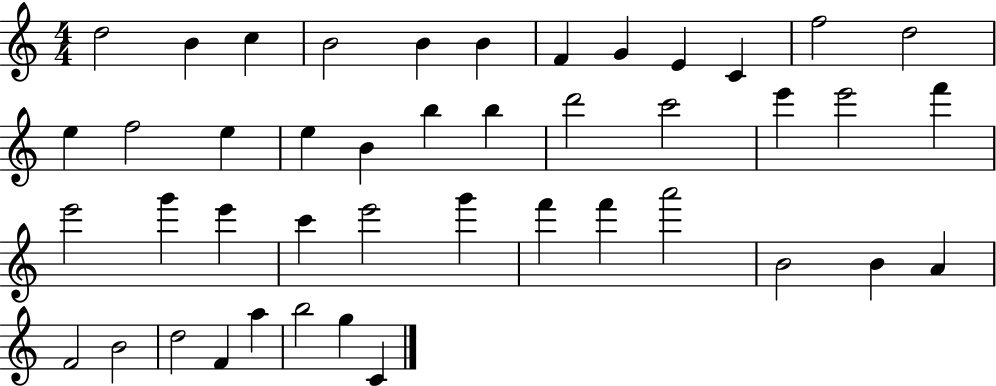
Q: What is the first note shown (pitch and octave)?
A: D5